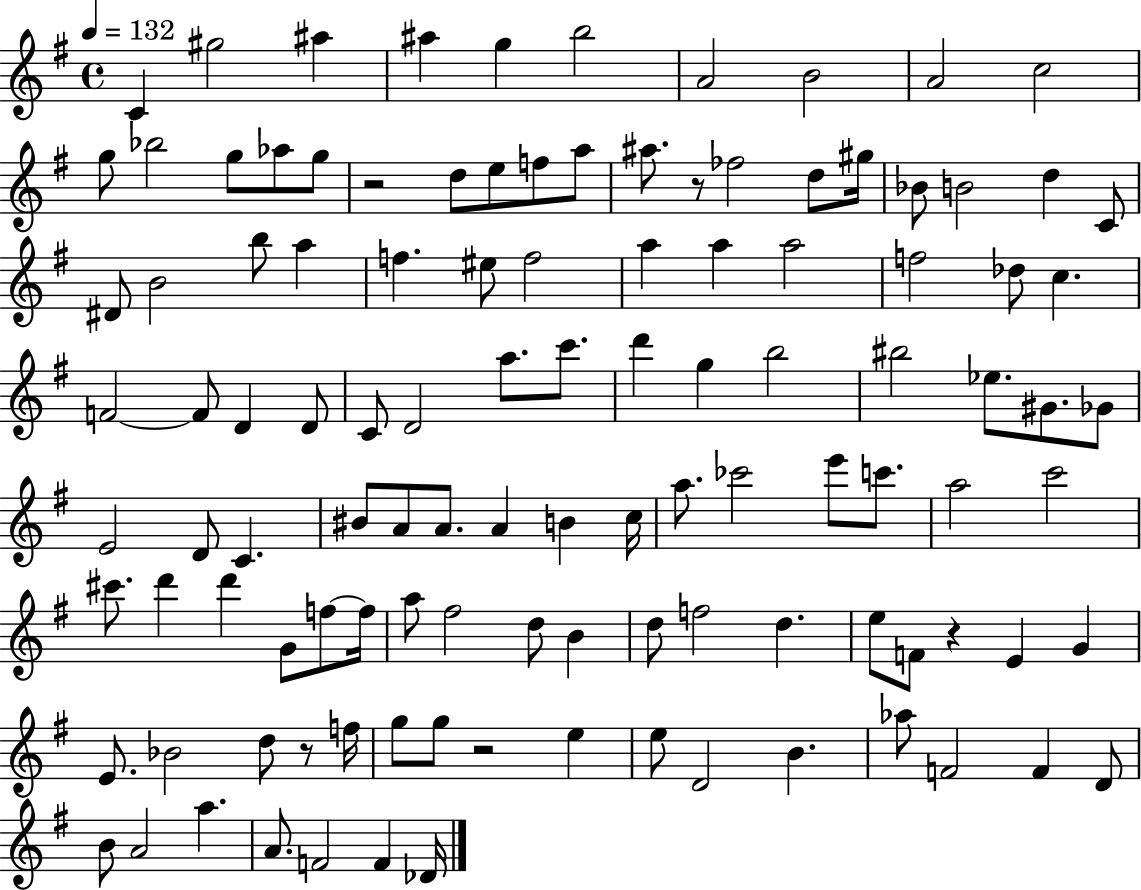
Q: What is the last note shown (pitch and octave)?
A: Db4